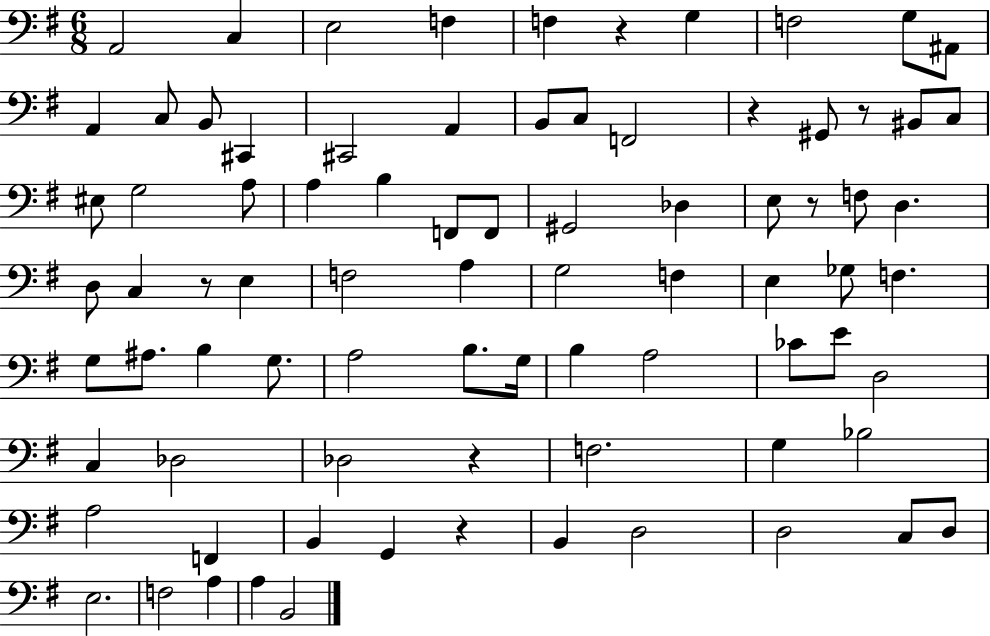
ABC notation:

X:1
T:
M:6/8
L:1/8
K:G clef=bass
A,,4 C,2 | E,4 =F,2 | =F,2 z2 G,2 | =F,4 G, ^A,, |
A,,2 C, B,, ^C,,2 | ^C,,4 A,,2 | B,, C, =F,,4 | z2 ^G,, z ^B,, C, |
^E, G,4 A, | A,2 B,2 =F,, =F,, | ^G,,4 _D,2 | E, z =F, D,3 |
D, C,2 z E,2 | =F,4 A,2 | G,4 =F,2 | E,2 _G, =F,3 |
G, ^A,3/2 B,2 G,3/2 | A,4 B,3/2 G,/2 | B,2 A,4 | _C E D,4 |
C,2 _D,4 | _D,4 z2 | =F,6 | G,2 _B,4 |
A,4 =F,,2 | B,,2 G,,2 z2 | B,,2 D,4 | D,4 C, D, |
E,6 | =F,4 A,2 | A,2 B,,4 |]